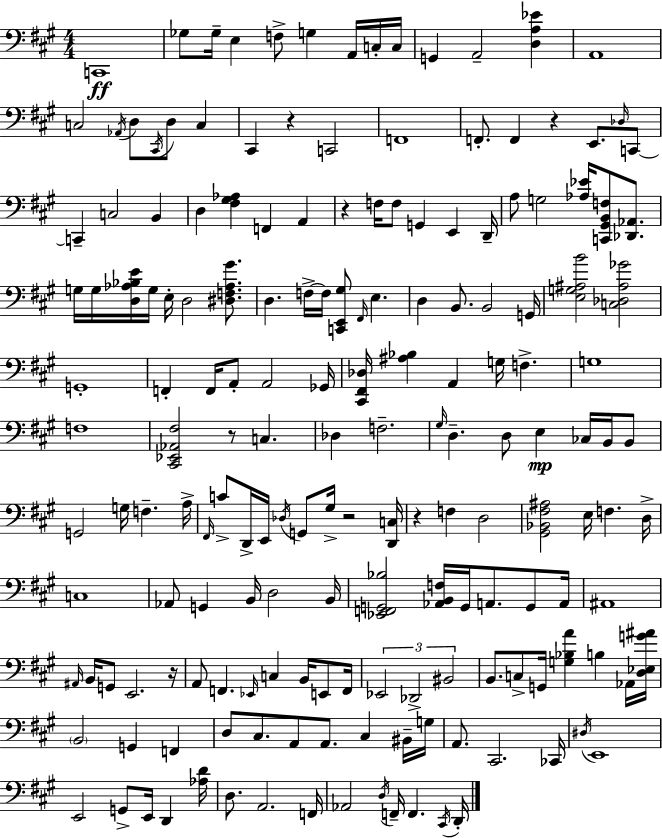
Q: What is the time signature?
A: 4/4